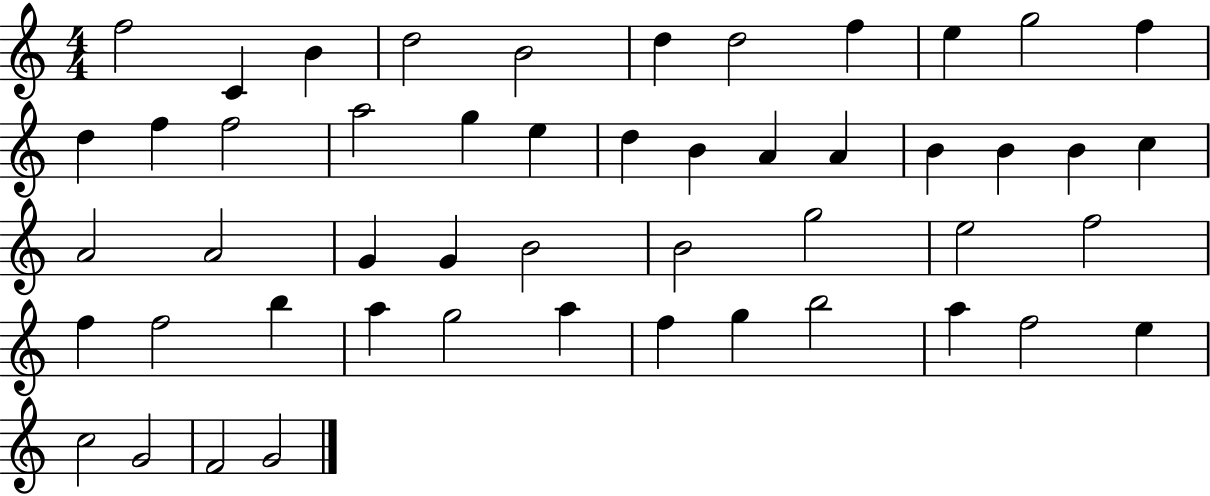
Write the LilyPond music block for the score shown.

{
  \clef treble
  \numericTimeSignature
  \time 4/4
  \key c \major
  f''2 c'4 b'4 | d''2 b'2 | d''4 d''2 f''4 | e''4 g''2 f''4 | \break d''4 f''4 f''2 | a''2 g''4 e''4 | d''4 b'4 a'4 a'4 | b'4 b'4 b'4 c''4 | \break a'2 a'2 | g'4 g'4 b'2 | b'2 g''2 | e''2 f''2 | \break f''4 f''2 b''4 | a''4 g''2 a''4 | f''4 g''4 b''2 | a''4 f''2 e''4 | \break c''2 g'2 | f'2 g'2 | \bar "|."
}